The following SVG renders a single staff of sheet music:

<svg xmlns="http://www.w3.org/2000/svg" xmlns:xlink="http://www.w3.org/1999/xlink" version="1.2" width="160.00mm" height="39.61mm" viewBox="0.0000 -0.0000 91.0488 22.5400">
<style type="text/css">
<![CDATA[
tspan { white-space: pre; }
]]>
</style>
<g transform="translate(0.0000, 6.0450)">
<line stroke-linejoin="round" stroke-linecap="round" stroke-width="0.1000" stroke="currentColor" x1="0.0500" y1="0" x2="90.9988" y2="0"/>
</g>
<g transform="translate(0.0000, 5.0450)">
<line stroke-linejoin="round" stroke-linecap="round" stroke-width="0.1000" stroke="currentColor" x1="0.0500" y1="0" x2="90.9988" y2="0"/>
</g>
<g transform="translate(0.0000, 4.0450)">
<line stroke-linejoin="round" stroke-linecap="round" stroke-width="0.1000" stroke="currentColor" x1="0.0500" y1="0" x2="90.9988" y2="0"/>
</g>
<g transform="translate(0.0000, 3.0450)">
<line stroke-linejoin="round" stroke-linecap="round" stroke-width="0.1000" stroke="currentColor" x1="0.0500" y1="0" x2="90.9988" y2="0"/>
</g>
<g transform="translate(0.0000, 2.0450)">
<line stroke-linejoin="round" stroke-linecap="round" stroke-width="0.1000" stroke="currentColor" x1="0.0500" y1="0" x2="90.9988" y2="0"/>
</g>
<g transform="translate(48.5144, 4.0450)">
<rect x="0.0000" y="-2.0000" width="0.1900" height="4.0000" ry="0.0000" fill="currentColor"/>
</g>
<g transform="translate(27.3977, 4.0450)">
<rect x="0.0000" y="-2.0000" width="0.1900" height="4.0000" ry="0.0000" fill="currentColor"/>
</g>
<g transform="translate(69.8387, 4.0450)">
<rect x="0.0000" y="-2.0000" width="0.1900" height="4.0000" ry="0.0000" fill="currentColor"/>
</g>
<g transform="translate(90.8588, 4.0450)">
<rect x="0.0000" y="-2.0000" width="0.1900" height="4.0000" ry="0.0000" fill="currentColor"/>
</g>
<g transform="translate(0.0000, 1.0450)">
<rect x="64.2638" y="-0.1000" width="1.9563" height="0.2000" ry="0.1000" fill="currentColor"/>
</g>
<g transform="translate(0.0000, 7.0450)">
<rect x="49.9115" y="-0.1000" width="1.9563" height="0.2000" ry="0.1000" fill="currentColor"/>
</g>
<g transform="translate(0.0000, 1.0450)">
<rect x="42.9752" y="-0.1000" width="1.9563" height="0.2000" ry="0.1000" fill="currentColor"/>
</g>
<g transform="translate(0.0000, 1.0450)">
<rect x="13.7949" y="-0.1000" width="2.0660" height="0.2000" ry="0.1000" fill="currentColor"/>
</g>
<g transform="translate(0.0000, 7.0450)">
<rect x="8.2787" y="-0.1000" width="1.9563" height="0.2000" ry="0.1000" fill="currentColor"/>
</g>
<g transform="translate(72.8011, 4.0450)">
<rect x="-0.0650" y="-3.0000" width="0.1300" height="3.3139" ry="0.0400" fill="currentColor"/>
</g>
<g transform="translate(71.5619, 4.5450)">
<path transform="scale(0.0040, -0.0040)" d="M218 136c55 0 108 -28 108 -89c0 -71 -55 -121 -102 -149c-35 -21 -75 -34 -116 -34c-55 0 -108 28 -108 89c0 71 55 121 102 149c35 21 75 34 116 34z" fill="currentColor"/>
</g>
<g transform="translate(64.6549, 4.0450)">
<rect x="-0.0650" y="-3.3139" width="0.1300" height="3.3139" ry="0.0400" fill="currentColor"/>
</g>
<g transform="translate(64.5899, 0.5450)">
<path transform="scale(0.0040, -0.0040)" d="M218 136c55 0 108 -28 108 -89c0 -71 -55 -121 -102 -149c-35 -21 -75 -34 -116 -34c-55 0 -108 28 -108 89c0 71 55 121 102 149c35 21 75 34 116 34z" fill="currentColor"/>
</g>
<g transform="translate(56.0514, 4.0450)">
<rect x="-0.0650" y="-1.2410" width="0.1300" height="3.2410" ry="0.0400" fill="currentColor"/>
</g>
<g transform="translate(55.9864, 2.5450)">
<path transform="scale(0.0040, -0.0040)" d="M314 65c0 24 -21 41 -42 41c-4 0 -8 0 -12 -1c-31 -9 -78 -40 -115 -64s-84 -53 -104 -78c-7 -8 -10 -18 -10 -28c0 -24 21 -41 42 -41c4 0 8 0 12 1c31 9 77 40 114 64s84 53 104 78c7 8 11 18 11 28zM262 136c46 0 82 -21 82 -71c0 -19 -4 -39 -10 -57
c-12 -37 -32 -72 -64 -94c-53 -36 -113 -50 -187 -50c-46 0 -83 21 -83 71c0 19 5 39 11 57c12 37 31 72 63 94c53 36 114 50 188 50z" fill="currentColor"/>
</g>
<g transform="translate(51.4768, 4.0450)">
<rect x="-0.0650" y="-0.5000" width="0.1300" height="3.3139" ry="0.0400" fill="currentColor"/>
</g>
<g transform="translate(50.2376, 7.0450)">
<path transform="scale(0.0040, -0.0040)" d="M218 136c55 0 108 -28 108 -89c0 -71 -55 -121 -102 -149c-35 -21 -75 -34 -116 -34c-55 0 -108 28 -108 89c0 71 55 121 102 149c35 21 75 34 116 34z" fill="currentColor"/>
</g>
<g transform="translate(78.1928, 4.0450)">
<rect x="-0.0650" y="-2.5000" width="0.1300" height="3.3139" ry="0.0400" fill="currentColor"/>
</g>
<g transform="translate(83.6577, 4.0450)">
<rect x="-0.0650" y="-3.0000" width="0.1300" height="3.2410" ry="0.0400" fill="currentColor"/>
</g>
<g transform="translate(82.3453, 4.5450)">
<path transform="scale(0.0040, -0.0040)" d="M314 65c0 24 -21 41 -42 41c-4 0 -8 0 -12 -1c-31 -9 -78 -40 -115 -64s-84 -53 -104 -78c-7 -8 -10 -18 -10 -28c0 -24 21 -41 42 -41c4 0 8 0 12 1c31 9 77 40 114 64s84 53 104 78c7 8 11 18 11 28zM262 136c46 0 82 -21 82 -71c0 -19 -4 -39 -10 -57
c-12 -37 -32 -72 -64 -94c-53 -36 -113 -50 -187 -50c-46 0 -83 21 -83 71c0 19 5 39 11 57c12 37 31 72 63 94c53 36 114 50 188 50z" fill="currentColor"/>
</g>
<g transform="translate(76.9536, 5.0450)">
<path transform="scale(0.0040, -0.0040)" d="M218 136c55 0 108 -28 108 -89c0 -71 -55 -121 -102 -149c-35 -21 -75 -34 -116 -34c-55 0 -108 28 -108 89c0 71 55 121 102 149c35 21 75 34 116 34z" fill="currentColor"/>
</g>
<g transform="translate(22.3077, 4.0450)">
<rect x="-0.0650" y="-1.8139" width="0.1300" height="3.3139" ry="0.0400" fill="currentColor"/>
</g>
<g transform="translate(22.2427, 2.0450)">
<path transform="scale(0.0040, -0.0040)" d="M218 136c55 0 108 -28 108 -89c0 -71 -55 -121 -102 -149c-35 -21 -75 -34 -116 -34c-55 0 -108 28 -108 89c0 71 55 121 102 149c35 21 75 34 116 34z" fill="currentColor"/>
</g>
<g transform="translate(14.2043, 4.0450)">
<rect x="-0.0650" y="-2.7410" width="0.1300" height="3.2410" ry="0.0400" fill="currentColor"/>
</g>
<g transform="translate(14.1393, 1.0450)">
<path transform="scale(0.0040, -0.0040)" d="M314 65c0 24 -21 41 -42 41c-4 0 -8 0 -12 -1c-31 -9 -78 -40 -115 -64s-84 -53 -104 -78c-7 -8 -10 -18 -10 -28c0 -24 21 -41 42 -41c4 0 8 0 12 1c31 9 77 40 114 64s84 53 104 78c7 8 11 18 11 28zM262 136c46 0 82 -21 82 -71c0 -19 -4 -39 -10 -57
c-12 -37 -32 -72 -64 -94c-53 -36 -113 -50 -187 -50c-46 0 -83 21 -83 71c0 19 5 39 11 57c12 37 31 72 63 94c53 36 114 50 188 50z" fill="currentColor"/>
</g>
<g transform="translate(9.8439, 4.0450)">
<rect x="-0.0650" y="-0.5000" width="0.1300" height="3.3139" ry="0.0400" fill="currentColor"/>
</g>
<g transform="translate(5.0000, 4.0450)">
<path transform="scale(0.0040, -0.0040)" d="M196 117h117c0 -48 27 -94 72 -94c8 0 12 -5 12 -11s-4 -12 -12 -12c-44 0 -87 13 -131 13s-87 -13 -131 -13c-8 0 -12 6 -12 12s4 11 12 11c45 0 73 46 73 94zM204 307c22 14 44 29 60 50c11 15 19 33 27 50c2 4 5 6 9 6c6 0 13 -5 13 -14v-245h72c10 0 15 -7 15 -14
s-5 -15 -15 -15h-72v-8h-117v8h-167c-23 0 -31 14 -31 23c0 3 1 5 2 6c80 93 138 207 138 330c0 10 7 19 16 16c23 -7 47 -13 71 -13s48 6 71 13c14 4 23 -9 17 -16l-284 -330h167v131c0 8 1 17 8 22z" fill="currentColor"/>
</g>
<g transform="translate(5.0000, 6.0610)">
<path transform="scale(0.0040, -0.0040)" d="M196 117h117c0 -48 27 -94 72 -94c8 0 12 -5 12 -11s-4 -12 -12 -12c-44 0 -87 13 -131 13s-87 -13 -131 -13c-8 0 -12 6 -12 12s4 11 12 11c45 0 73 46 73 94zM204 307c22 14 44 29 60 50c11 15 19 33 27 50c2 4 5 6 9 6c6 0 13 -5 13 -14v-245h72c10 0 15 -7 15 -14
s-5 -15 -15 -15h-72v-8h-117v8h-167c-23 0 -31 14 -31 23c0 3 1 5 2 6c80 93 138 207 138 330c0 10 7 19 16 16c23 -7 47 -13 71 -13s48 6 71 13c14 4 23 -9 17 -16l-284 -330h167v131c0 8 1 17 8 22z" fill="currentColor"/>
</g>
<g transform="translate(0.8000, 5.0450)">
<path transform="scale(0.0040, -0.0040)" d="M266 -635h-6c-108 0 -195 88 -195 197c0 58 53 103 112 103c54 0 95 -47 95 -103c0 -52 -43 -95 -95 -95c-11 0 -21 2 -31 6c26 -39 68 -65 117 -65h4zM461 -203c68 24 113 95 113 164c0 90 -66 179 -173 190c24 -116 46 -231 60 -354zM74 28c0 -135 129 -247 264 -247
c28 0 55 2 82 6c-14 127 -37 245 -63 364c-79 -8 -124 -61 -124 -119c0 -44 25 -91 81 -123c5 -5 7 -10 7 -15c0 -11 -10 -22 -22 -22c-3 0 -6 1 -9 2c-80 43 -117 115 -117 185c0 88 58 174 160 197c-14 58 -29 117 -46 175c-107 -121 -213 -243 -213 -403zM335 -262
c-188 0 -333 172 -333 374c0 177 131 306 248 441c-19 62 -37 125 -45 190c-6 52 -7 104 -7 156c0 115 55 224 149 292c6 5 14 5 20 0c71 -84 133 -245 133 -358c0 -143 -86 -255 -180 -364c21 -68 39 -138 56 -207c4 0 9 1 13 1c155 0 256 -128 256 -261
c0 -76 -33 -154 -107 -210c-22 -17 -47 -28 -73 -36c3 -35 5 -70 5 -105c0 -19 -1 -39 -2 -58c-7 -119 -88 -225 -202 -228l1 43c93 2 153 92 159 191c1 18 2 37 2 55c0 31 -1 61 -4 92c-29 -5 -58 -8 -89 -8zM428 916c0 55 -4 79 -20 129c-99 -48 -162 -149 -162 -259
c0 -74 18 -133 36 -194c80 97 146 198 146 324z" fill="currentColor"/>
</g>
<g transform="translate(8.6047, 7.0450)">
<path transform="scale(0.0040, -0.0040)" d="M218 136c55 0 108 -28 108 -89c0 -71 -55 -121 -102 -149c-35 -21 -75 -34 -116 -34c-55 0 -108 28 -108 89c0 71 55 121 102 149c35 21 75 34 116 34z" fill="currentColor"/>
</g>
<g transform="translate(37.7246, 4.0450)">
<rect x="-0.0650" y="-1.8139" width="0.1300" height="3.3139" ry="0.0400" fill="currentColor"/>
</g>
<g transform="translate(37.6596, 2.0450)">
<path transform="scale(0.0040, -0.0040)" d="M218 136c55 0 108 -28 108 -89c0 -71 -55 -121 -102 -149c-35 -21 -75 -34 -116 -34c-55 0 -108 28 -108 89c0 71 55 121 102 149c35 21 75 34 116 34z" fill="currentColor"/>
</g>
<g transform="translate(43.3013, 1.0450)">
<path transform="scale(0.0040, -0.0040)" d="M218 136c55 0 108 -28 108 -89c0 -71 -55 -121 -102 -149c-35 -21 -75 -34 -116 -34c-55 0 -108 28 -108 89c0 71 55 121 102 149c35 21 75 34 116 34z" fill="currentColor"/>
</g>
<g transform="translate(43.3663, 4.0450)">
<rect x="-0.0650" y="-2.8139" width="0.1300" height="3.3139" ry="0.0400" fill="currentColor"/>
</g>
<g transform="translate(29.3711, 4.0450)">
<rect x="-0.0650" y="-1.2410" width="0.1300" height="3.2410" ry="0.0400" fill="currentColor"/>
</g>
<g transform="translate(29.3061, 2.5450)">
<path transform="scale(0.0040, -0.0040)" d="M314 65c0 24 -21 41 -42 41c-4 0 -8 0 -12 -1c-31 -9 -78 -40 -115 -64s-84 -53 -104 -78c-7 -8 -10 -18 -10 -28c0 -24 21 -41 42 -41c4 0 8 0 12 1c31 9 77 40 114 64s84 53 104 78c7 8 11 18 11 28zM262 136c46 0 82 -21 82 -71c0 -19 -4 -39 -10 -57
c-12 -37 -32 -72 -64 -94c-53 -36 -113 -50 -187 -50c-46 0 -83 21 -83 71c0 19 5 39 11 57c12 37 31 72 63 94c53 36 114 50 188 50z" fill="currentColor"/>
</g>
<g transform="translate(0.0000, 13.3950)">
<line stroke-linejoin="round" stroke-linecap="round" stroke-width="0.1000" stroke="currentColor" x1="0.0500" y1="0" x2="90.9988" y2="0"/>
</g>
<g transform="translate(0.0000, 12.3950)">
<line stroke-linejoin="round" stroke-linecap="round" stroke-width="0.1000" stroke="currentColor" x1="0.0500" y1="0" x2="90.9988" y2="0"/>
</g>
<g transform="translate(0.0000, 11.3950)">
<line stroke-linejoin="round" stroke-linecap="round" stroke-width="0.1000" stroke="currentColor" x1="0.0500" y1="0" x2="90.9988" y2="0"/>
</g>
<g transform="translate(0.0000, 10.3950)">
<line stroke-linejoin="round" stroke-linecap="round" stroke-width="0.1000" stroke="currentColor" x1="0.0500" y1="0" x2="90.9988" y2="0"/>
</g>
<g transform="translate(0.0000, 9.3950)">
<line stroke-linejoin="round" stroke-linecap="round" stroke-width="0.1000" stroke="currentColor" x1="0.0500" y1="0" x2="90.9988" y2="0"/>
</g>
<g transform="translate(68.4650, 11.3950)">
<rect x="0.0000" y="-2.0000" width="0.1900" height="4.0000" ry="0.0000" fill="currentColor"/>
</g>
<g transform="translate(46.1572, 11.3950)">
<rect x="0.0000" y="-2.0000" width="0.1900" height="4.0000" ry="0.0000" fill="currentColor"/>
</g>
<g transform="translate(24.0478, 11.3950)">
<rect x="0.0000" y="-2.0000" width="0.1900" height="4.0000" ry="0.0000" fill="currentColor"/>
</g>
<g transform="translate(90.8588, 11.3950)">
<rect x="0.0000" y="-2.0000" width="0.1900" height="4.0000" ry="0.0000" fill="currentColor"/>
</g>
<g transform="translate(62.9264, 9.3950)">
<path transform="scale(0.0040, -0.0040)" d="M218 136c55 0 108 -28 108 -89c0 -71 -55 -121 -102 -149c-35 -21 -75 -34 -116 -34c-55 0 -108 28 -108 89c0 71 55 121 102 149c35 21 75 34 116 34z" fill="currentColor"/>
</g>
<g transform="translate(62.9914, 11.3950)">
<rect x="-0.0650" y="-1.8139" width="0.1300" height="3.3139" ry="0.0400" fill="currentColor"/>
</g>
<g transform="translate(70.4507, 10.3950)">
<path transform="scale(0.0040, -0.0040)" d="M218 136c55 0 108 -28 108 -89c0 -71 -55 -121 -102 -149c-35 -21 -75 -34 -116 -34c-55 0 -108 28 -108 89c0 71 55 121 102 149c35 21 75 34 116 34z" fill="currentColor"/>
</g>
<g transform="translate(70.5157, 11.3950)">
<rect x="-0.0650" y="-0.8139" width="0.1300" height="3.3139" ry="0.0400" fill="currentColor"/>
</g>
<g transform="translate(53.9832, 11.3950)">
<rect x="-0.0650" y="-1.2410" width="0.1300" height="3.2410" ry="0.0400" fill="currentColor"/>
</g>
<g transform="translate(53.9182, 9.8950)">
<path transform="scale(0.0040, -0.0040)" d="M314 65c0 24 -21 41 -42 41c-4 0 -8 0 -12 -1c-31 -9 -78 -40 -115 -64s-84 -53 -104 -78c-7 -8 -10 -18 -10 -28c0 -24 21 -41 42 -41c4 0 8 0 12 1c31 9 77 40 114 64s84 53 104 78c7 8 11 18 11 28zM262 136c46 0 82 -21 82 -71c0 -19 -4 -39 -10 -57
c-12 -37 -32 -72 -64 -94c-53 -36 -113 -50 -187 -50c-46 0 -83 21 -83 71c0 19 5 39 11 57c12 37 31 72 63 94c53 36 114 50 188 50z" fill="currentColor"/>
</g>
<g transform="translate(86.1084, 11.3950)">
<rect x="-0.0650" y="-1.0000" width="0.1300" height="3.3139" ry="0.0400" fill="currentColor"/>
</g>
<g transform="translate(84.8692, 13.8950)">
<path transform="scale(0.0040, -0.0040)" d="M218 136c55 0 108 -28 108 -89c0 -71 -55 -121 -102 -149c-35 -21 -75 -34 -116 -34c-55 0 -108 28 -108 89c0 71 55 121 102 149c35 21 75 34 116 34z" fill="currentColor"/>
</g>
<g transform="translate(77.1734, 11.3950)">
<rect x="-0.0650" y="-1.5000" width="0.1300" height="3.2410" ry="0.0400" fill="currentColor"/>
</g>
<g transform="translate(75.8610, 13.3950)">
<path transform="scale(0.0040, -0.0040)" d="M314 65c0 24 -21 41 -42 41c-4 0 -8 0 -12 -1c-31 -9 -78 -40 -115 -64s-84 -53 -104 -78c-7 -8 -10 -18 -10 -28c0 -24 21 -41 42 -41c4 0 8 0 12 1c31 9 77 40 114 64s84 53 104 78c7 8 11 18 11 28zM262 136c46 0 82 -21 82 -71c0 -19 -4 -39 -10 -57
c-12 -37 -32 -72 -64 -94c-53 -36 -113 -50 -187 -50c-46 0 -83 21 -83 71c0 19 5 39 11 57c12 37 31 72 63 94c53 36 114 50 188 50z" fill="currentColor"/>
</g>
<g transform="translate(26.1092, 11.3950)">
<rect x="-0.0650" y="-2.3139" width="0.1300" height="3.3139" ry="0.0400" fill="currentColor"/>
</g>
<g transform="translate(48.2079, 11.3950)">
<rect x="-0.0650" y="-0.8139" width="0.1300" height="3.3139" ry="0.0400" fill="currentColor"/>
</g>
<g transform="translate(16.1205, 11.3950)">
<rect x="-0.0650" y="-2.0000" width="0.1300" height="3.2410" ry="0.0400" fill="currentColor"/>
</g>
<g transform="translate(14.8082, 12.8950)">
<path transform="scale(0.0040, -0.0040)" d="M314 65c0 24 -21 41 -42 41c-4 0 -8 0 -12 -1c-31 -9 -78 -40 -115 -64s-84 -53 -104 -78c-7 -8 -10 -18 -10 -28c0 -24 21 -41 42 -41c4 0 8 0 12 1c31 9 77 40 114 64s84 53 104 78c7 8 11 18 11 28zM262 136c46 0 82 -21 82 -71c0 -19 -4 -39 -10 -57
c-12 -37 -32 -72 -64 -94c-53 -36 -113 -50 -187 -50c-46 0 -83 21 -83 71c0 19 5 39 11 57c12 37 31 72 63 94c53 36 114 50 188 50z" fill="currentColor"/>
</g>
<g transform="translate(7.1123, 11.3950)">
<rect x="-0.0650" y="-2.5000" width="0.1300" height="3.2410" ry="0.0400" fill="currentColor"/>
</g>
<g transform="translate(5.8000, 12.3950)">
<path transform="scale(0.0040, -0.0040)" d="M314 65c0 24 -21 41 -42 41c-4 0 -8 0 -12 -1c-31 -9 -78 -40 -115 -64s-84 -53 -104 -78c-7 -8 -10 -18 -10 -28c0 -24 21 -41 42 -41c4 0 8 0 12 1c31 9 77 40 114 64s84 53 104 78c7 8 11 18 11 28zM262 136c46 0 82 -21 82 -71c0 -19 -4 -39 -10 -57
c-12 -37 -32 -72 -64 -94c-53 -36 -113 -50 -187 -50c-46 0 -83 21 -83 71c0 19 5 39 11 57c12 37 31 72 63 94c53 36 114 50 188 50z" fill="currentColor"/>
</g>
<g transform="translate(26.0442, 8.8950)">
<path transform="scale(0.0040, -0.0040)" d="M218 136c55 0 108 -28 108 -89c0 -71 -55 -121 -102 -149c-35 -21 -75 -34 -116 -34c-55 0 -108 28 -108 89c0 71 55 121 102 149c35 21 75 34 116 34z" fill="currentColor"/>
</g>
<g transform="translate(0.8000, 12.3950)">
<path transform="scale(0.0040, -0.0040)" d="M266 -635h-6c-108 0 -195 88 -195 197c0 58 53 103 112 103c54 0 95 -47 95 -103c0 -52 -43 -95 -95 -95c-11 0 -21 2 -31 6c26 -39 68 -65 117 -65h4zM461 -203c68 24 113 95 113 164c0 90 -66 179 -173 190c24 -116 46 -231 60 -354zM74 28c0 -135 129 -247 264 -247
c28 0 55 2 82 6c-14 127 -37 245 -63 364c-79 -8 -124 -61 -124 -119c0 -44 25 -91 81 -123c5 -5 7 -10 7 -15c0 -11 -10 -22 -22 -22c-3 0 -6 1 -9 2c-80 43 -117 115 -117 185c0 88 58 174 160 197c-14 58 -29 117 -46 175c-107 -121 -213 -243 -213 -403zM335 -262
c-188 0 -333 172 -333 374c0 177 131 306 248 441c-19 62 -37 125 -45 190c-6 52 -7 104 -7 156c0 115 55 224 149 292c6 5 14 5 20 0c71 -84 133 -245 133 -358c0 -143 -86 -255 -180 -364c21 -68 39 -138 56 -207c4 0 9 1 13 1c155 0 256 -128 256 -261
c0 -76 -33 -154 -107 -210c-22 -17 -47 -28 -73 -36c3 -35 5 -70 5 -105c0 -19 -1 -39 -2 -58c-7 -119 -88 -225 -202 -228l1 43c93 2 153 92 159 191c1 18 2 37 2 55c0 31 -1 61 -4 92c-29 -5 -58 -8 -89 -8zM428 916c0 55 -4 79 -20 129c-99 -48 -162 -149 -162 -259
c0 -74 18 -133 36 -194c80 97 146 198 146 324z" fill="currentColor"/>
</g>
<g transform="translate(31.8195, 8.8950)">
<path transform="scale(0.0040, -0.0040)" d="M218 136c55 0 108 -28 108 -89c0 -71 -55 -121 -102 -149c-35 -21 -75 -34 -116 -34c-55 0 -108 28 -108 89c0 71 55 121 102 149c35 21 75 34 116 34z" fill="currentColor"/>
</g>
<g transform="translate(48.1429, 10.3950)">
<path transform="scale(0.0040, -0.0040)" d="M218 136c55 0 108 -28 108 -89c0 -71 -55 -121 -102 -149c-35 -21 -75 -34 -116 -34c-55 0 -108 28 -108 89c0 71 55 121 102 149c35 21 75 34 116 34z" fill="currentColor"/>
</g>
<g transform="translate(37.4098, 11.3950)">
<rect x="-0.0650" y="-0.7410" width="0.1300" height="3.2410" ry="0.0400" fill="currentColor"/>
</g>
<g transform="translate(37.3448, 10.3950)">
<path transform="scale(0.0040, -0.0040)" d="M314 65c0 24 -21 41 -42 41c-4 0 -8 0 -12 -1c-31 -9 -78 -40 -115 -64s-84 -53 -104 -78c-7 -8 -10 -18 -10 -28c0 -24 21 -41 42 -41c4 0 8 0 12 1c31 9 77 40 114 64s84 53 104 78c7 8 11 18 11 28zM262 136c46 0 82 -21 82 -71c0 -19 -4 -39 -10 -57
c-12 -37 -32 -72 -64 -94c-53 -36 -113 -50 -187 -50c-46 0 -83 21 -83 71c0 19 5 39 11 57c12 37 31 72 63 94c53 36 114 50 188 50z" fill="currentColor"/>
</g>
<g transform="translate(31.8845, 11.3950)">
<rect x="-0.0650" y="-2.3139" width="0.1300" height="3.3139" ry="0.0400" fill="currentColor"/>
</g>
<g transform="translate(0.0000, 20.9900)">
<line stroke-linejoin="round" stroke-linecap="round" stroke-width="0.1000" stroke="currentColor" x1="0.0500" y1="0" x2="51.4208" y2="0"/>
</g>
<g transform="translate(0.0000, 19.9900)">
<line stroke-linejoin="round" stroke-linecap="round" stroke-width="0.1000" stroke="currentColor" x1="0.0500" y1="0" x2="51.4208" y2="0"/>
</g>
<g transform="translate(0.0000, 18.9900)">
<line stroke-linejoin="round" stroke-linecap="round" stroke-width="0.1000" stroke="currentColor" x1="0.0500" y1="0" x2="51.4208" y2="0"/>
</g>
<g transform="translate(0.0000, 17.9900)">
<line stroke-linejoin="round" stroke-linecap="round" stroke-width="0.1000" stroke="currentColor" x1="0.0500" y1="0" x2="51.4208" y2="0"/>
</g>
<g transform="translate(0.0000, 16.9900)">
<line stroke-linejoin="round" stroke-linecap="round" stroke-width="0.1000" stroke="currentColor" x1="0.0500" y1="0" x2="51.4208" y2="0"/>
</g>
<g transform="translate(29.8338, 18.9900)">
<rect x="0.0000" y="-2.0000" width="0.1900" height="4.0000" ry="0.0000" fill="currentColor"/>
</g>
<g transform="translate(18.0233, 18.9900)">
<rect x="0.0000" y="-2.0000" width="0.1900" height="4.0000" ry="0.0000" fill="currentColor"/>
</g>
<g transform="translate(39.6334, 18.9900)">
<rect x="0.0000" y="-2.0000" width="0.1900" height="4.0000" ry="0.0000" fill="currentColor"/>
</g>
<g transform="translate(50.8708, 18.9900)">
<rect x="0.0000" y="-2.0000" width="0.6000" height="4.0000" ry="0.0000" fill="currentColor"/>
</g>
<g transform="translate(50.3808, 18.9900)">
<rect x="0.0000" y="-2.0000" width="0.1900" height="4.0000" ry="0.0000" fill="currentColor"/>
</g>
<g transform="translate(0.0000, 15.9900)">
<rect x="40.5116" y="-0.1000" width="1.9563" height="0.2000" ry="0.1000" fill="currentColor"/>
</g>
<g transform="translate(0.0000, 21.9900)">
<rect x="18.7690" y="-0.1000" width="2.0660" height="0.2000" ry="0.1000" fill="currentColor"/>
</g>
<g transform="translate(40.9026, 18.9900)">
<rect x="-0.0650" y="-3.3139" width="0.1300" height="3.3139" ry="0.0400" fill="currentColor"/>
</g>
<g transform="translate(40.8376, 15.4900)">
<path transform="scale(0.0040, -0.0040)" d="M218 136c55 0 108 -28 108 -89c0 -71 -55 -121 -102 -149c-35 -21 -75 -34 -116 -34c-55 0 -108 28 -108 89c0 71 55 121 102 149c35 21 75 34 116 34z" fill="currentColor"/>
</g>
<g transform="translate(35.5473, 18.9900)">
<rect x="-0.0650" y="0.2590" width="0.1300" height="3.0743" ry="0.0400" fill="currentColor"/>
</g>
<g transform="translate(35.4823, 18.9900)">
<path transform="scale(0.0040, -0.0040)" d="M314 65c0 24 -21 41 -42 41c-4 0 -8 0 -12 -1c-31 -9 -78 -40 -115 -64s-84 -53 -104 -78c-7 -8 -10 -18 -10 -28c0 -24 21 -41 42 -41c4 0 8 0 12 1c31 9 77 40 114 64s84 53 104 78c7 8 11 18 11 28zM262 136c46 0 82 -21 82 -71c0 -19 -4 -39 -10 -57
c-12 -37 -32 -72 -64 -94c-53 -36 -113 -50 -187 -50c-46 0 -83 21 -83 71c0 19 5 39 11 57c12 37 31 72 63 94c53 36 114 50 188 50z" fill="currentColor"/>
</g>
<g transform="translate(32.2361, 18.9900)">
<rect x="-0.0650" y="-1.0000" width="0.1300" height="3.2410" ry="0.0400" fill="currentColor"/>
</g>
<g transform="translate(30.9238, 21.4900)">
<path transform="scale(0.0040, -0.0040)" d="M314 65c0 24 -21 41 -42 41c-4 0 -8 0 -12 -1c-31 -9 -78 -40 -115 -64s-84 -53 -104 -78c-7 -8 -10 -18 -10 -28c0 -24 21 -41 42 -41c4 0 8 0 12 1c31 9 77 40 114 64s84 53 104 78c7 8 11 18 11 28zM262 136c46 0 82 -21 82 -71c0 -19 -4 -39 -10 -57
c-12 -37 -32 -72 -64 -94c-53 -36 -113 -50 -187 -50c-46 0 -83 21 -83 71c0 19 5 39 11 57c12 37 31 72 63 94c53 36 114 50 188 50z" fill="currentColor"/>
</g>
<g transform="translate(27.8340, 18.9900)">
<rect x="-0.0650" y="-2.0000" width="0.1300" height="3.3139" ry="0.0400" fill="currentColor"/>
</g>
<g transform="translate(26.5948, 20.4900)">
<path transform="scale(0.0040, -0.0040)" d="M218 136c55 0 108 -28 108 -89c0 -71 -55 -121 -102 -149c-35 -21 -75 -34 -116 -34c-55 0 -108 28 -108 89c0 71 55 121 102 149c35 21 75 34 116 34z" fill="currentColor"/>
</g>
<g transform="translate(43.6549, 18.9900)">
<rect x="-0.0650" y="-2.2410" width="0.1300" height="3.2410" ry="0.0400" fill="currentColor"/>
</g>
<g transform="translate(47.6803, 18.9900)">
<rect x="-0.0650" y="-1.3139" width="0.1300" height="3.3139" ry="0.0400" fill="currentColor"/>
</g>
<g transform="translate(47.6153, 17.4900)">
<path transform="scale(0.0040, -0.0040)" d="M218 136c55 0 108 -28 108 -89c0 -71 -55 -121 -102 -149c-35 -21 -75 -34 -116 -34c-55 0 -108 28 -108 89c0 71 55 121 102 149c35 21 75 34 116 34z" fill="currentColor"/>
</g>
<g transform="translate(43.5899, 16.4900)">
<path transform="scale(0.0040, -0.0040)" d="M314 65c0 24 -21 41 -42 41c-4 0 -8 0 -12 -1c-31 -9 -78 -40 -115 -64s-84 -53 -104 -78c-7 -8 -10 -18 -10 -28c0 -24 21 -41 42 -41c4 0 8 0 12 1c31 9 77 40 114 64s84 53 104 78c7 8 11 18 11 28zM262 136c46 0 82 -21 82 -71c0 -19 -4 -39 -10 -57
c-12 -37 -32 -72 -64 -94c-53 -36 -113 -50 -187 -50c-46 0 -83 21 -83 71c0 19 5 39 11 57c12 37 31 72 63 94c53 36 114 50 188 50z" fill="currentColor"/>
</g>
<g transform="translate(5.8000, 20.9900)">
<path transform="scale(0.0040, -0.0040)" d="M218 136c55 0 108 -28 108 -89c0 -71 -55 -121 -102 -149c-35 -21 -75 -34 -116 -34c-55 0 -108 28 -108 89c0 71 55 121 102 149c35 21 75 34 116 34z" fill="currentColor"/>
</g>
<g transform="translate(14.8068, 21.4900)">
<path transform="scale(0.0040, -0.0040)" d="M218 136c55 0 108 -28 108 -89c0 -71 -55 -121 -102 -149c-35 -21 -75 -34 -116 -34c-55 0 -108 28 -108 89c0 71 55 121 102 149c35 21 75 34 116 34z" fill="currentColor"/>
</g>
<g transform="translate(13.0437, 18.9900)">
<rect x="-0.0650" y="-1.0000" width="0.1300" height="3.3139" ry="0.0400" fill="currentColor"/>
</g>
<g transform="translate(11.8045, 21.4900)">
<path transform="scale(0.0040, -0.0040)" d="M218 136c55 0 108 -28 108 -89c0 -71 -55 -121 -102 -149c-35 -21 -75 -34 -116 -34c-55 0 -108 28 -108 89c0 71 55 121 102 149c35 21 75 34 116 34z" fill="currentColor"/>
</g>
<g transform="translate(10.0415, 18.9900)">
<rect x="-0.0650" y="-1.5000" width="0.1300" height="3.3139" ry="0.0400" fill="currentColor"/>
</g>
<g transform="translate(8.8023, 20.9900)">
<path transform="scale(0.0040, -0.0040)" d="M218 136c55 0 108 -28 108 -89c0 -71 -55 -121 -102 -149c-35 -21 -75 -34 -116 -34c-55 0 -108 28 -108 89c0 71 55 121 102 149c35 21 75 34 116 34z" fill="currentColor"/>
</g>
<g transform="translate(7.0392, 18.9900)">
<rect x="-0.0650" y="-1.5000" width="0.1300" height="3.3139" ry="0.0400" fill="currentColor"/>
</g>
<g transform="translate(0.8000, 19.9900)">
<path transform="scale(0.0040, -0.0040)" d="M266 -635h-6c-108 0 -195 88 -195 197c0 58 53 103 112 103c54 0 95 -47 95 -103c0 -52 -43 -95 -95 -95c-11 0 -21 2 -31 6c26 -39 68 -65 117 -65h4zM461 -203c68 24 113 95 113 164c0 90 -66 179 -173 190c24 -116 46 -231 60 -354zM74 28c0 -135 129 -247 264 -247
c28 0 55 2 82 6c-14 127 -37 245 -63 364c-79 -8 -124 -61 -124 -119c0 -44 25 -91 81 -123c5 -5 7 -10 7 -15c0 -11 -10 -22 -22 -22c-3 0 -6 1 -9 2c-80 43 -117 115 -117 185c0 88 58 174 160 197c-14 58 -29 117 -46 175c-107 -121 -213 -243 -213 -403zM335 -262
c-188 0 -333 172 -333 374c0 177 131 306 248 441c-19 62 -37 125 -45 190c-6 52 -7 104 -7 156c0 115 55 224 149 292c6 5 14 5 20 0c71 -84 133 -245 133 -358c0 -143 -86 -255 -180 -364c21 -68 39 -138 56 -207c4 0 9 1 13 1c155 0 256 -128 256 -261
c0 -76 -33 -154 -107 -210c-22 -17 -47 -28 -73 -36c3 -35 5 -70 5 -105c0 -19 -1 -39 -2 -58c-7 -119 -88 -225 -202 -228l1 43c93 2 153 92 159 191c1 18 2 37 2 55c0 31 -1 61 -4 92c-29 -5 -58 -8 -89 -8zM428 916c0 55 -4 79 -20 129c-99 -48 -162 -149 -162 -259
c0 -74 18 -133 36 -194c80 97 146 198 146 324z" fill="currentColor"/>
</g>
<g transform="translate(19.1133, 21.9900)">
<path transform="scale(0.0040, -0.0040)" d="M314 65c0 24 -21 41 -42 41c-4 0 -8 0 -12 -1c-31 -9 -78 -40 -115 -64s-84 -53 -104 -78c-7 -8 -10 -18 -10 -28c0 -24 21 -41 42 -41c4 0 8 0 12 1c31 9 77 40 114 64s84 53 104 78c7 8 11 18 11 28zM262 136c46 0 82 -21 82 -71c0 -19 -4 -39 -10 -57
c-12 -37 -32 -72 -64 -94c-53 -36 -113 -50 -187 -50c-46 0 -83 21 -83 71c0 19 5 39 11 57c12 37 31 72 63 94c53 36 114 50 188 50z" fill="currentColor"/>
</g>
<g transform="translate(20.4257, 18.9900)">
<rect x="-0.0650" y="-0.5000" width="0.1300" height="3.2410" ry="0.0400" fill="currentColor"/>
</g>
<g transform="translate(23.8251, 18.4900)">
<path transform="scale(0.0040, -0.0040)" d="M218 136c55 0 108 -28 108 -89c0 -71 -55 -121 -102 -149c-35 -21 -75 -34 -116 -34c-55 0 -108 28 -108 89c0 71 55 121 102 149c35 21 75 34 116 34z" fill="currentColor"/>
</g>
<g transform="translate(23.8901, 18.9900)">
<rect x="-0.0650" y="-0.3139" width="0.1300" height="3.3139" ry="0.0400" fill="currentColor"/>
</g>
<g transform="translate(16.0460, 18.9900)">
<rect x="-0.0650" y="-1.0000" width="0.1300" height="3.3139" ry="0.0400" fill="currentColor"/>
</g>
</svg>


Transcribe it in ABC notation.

X:1
T:
M:4/4
L:1/8
K:C
C2 a4 f2 | e4 f2 a2 | C2 e4 b2 | A2 G2 A4 |
G4 F4 | g2 g2 d4 | d2 e4 f2 | d2 E4 D2 |
E2 E2 D2 D2 | C4 c2 F2 | D4 B4 | b2 g4 e2 |]